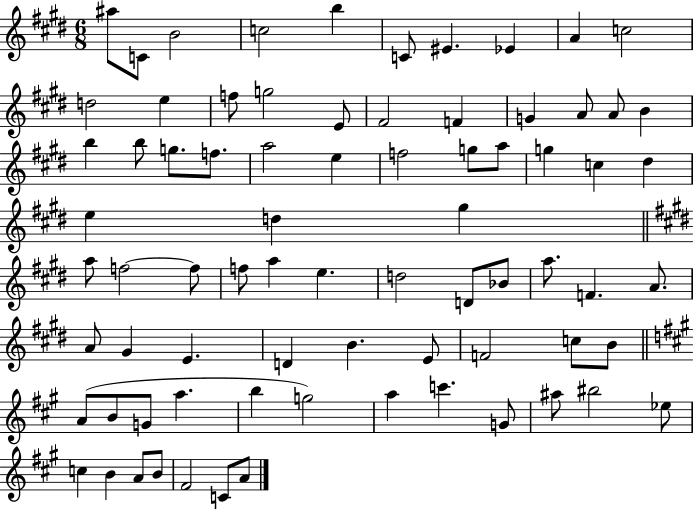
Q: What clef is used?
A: treble